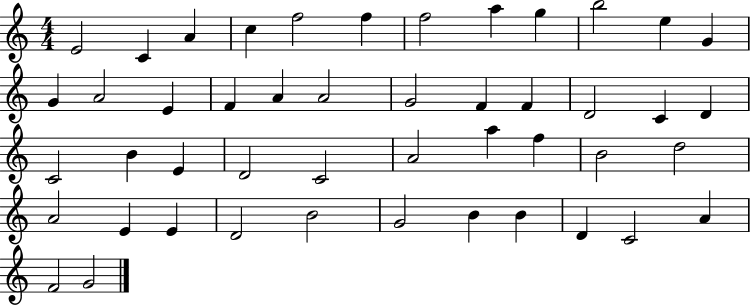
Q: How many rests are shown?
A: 0